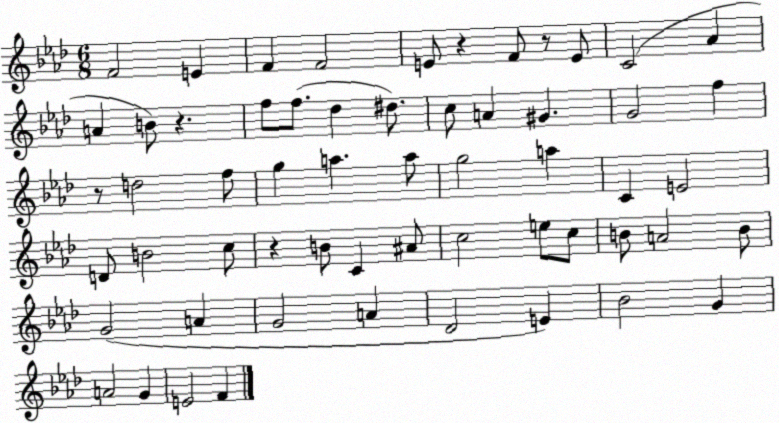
X:1
T:
M:6/8
L:1/8
K:Ab
F4 =E2 | F2 F4 | =E z2 F z =E | (C4 A2 |
=A2 =B) z3 | f (f3/2 d2 ^d3/2) | c =A2 ^G3 | G4 f2 |
z =d4 f | g2 =a3 =a | g4 =a2 | C2 =E4 |
=D =B4 c | z2 =B C2 ^A | c4 =e c | =B =A4 =B |
(G4 =A2 | G4 =A2 | D4 =E2) | B4 G2 |
=A4 G2 | =E4 F2 |]